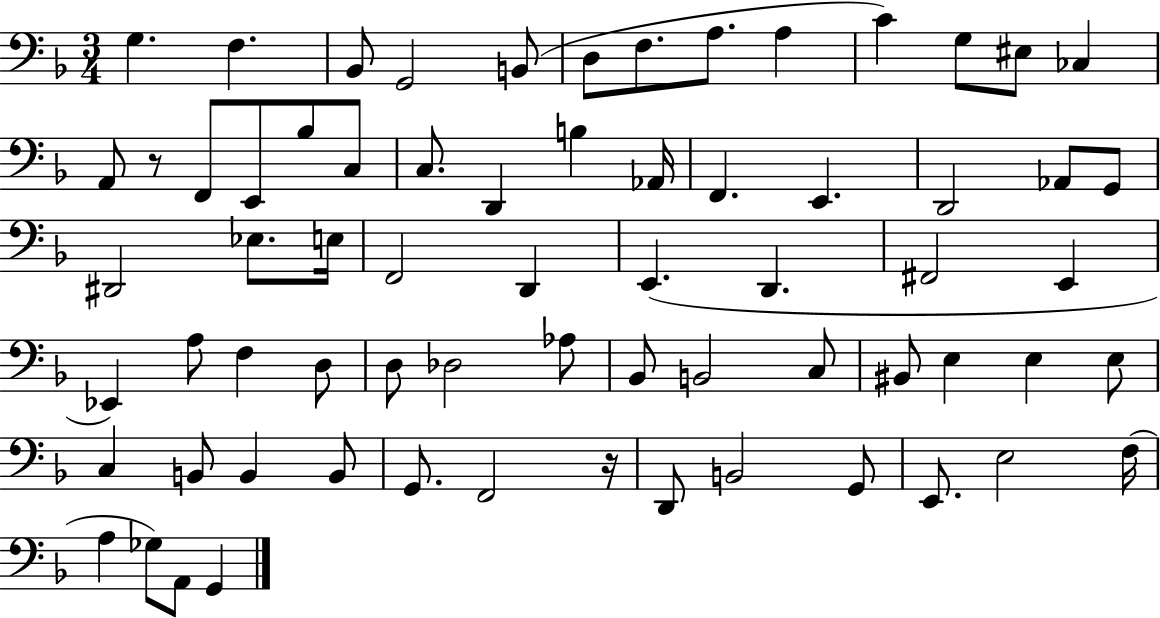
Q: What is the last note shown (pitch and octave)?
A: G2